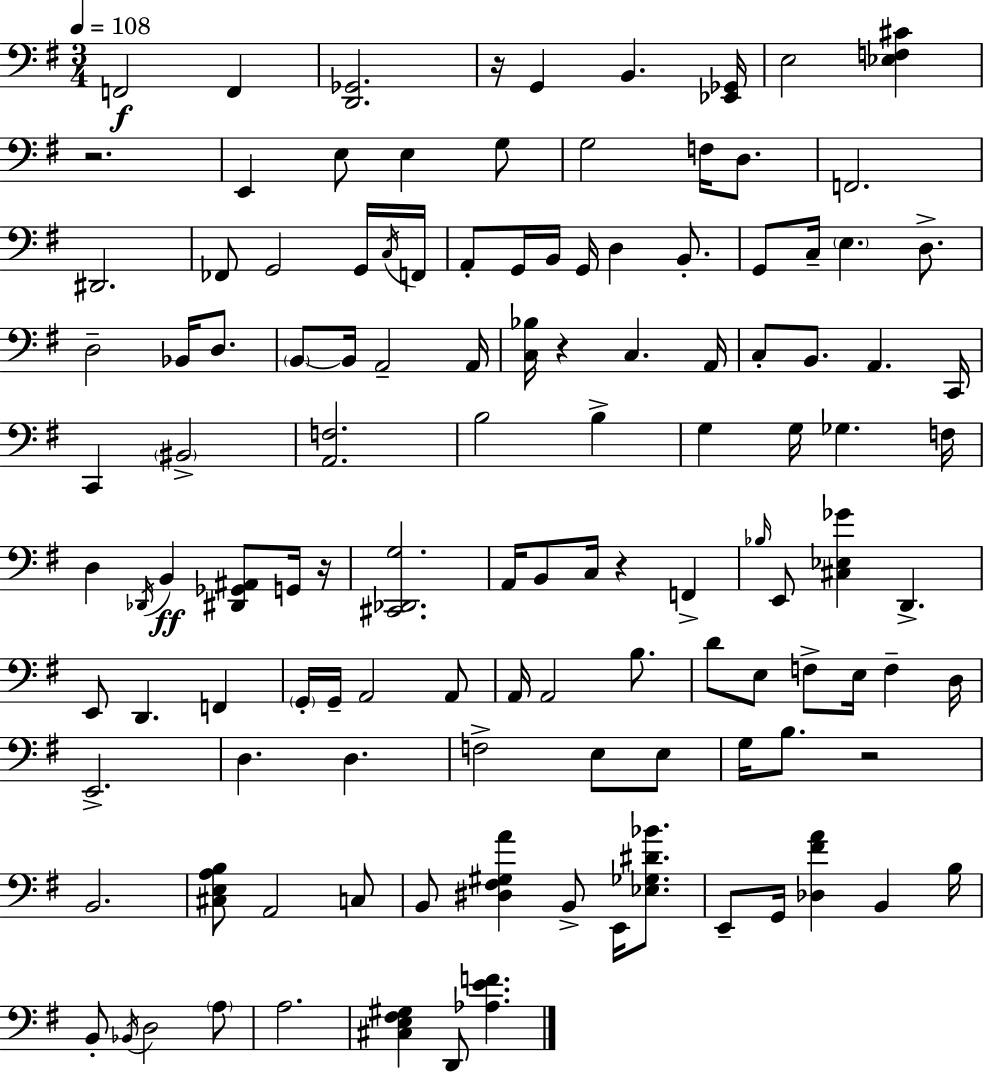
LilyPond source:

{
  \clef bass
  \numericTimeSignature
  \time 3/4
  \key g \major
  \tempo 4 = 108
  f,2\f f,4 | <d, ges,>2. | r16 g,4 b,4. <ees, ges,>16 | e2 <ees f cis'>4 | \break r2. | e,4 e8 e4 g8 | g2 f16 d8. | f,2. | \break dis,2. | fes,8 g,2 g,16 \acciaccatura { c16 } f,16 | a,8-. g,16 b,16 g,16 d4 b,8.-. | g,8 c16-- \parenthesize e4. d8.-> | \break d2-- bes,16 d8. | \parenthesize b,8~ b,16 a,2-- a,16 | <c bes>16 r4 c4. a,16 | c8-. b,8. a,4. c,16 | \break c,4 \parenthesize bis,2-> | <a, f>2. | b2 b4-> | g4 g16 ges4. f16 | \break d4 \acciaccatura { des,16 } b,4\ff <dis, ges, ais,>8 g,16 r16 | <cis, des, g>2. | a,16 b,8 c16 r4 f,4-> | \grace { bes16 } e,8 <cis ees ges'>4 d,4.-> | \break e,8 d,4. f,4 | \parenthesize g,16-. g,16-- a,2 a,8 | a,16 a,2 b8. | d'8 e8 f8-> e16 f4-- d16 | \break e,2.-> | d4. d4. | f2-> e8 e8 | g16 b8. r2 | \break b,2. | <cis e a b>8 a,2 c8 | b,8 <dis fis gis a'>4 b,8-> e,16 <ees ges dis' bes'>8. | e,8-- g,16 <des fis' a'>4 b,4 b16 | \break b,8-. \acciaccatura { bes,16 } d2 \parenthesize a8 | a2. | <cis e fis gis>4 d,8 <aes e' f'>4. | \bar "|."
}